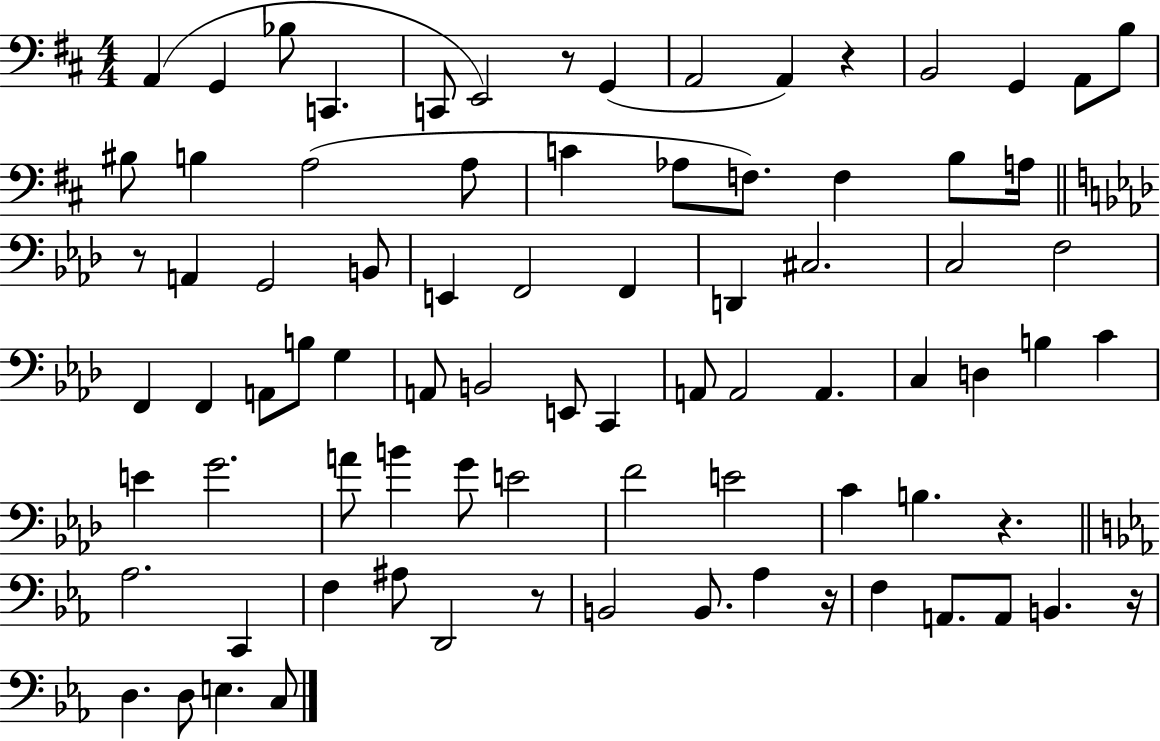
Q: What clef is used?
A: bass